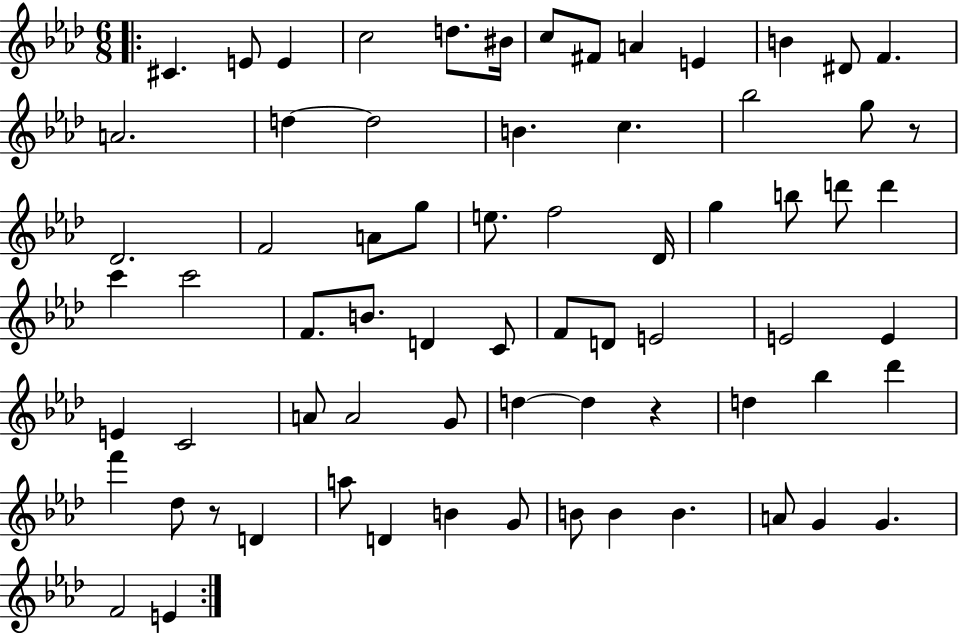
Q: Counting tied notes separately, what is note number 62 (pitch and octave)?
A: B4